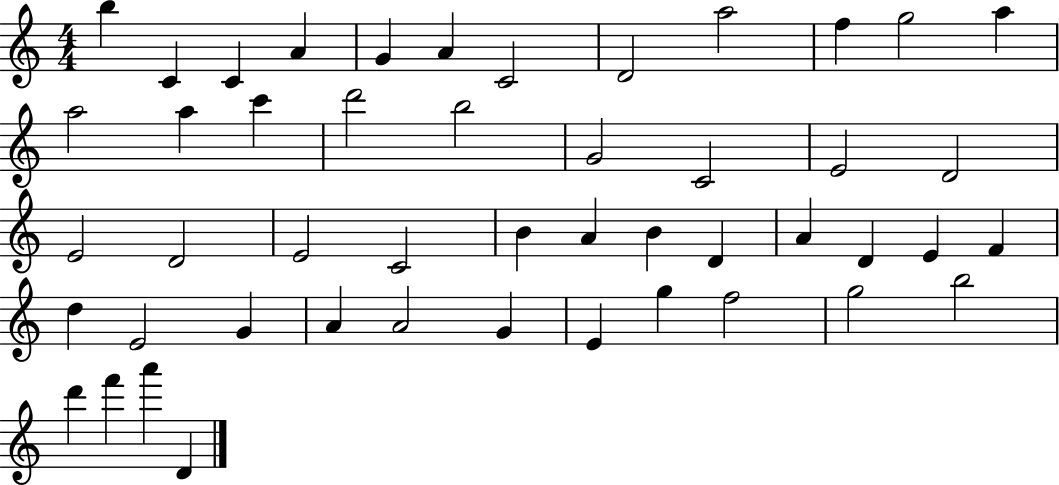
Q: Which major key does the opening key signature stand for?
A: C major